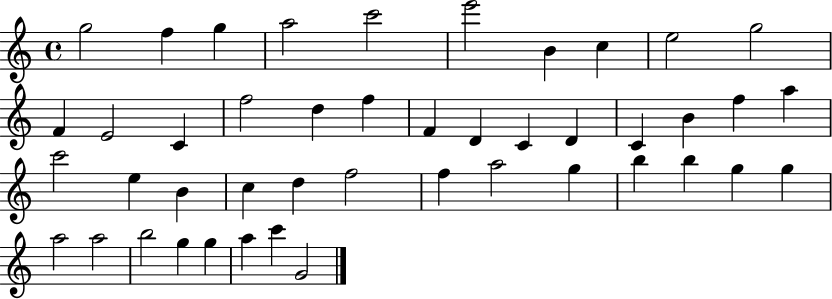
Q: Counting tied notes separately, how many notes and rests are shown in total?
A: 45